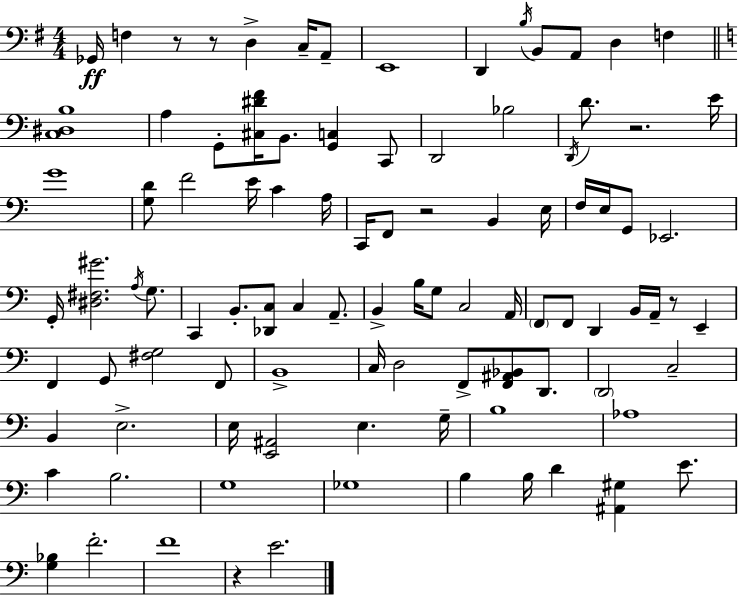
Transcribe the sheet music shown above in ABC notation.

X:1
T:
M:4/4
L:1/8
K:G clef=bass
!ff!_G,,/2 =F,2 z z !accent!D,2 !tenuto!C,/2 !tenuto!A,, | E,,8 | D,,2 {/B,/2} B,, A,, D,2 =F,2 ||
K:C clef=bass
[C,^D,B,]8 | A,2 .G,, [^C,^DF]/2 B,,3/2 [G,,=C,]2 =C,, | D,,4 _B,4 | {/D,,/2} D3/2 z6 E/2 |
G8 | [G,D] F4 E/2 C2 A,/2 | C,,/2 F,, z4 B,,2 E,/2 | F,/2 E,/2 G,, _E,,6 |
.G,,/2 [^D,^F,^G]6 {/A,/2} =G,3/2 | C,,2 .B,,3/2 [_D,,C,] C,2 !tenuto!A,,3/2 | !accent!B,,2 B,/2 G, C,4 A,,/2 | F,, F,, D,,2 B,,/2 !tenuto!A,,/2 z !tenuto!E,,2 |
F,,2 G,, [^F,G,]4 =F,, | !accent!B,,8 | C,/2 D,4 !accent!F,, [F,,^A,,_B,,] D,,3/2 | D,,4 !tenuto!C,4 |
B,,2 !accent!E,6 | E,/2 [E,,^A,,]4 E,3 !tenuto!G,/2 | B,8 | _A,8 |
C2 B,6 | G,8 | _G,8 | B,2 B,/2 D2 [^A,,^G,]2 E3/2 |
[G,_B,]2 .F6 | F8 | z2 E6 |]